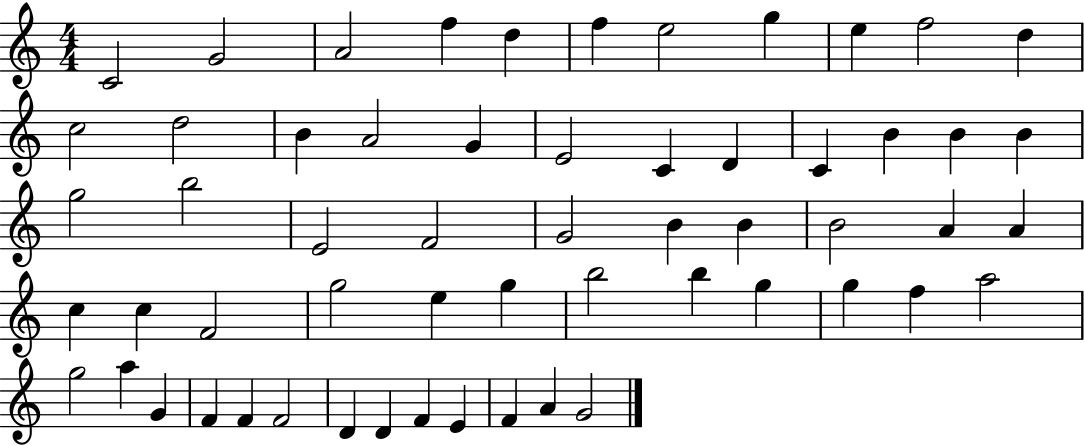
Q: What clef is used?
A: treble